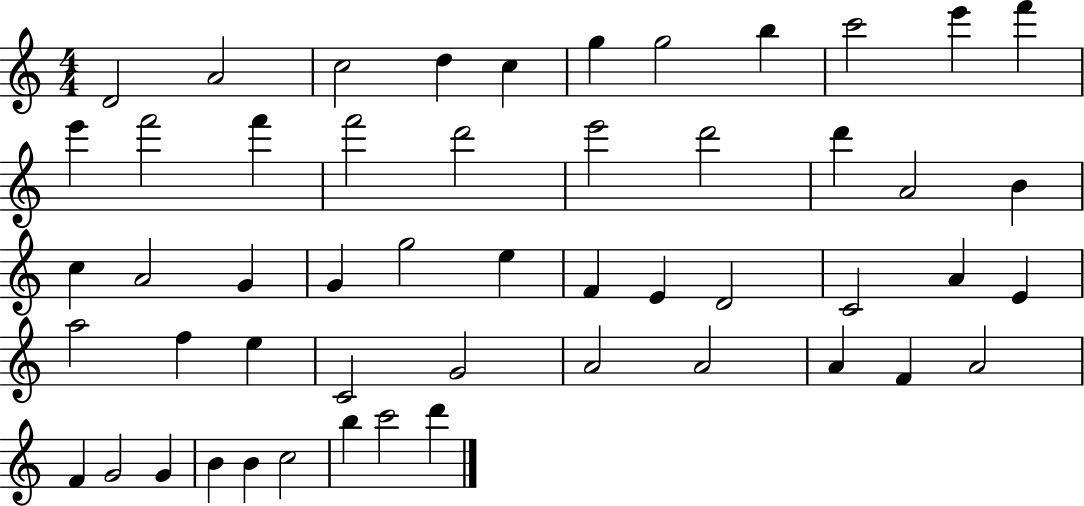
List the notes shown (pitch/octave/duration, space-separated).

D4/h A4/h C5/h D5/q C5/q G5/q G5/h B5/q C6/h E6/q F6/q E6/q F6/h F6/q F6/h D6/h E6/h D6/h D6/q A4/h B4/q C5/q A4/h G4/q G4/q G5/h E5/q F4/q E4/q D4/h C4/h A4/q E4/q A5/h F5/q E5/q C4/h G4/h A4/h A4/h A4/q F4/q A4/h F4/q G4/h G4/q B4/q B4/q C5/h B5/q C6/h D6/q